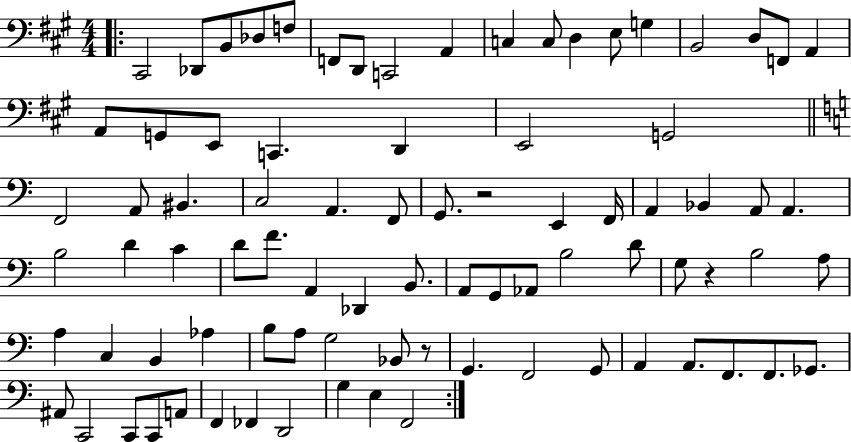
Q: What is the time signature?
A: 4/4